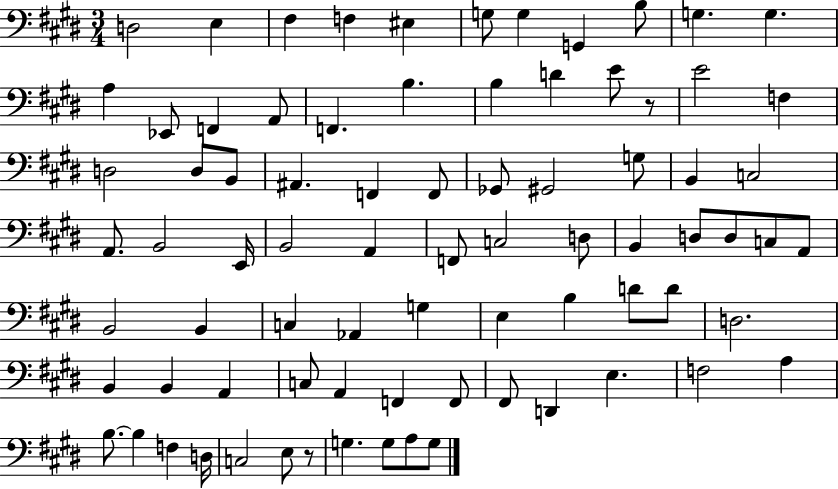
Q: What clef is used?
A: bass